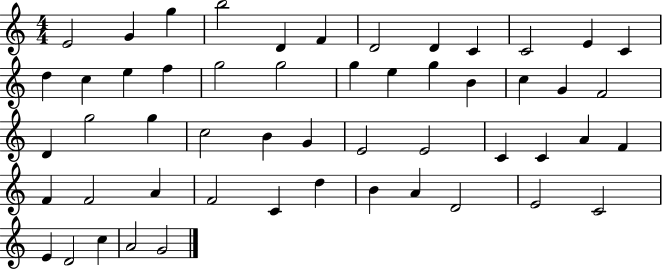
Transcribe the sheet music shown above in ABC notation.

X:1
T:
M:4/4
L:1/8
K:C
E4 G2 g2 | b4 D2 F2 | D4 D2 C2 | C4 E2 C2 |
d2 c2 e2 f2 | g4 g4 | g2 e2 g2 B2 | c2 G2 F4 |
D2 g4 g2 | c4 B2 G2 | E4 E4 | C2 C2 A2 F2 |
F2 F4 A2 | F4 C2 d2 | B2 A2 D4 | E4 C4 |
E2 D4 c2 | A4 G4 |]